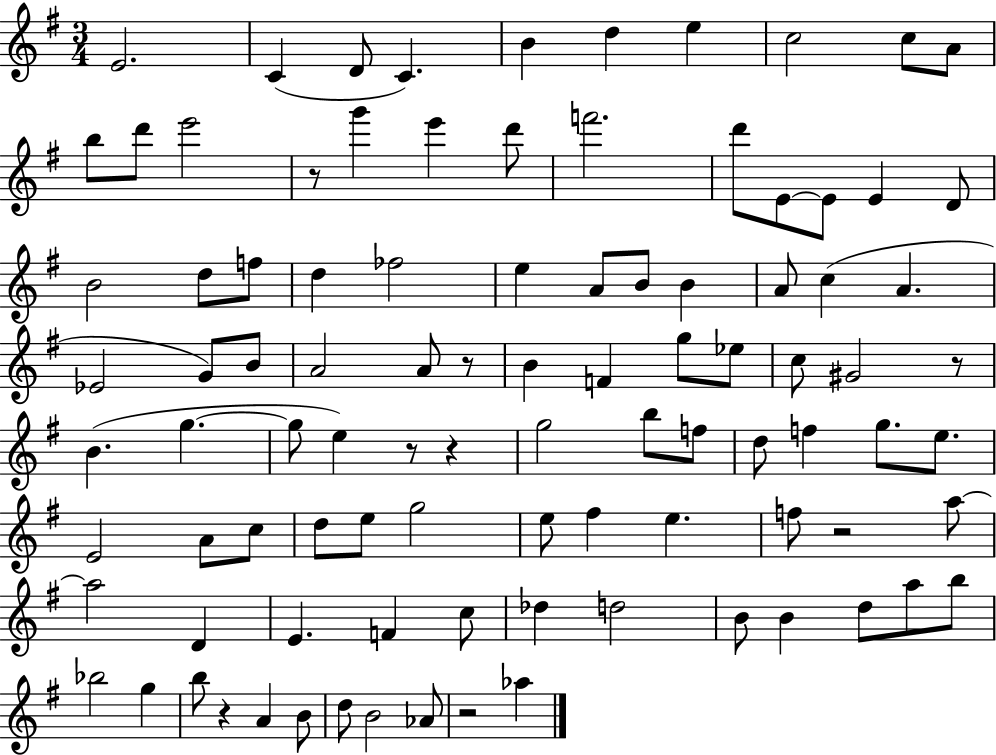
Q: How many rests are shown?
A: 8